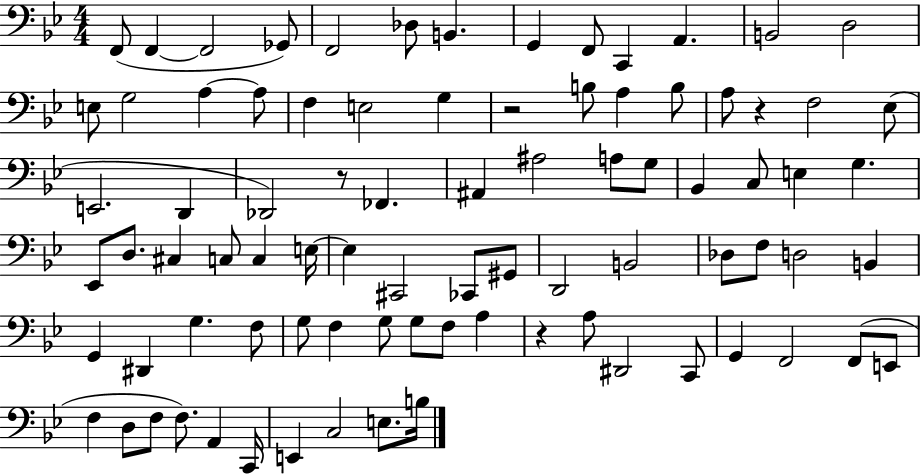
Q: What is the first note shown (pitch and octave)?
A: F2